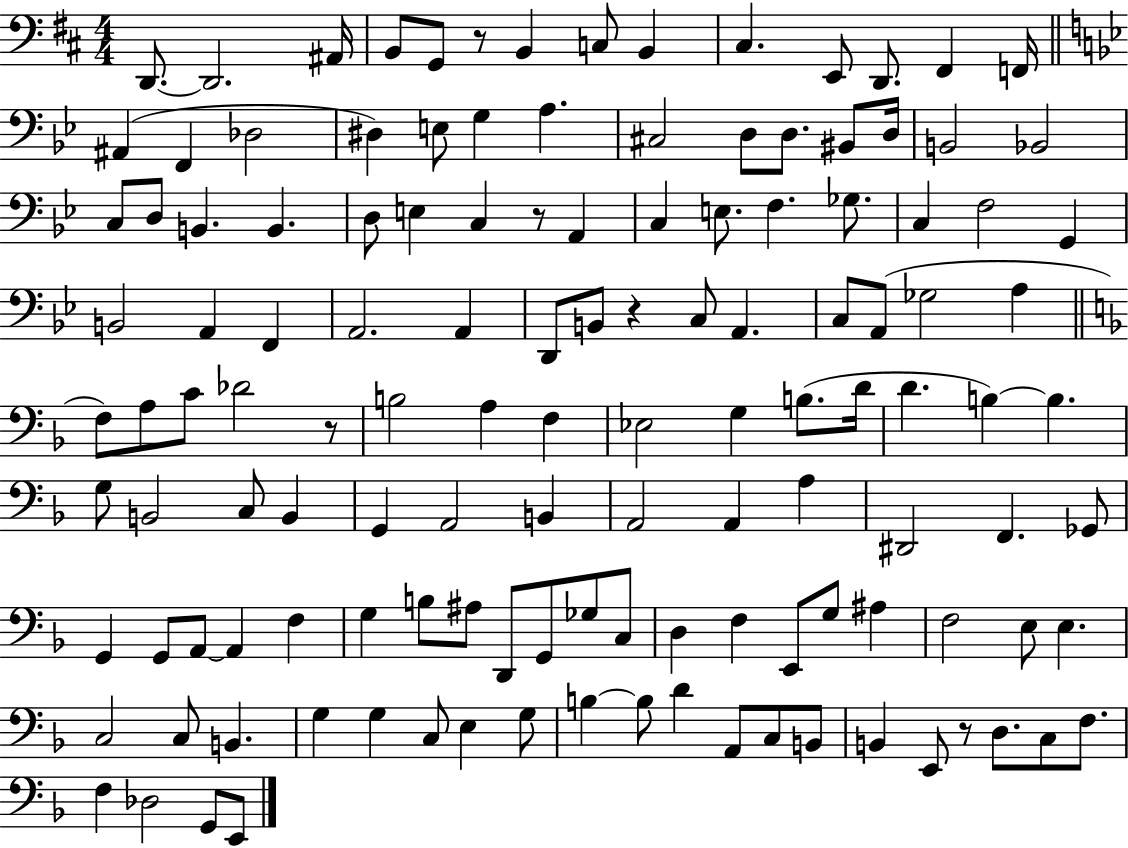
X:1
T:
M:4/4
L:1/8
K:D clef=bass
D,,3/2- D,,6 ^A,,/2 | B,, G,, z B,,2 =C, B,,2 | C,3 E,, D,,3/2 F,,2 =F,,/2 ||
K:Gm clef=bass
(^A,,2 F,,2 _D,4 | ^D,2) =E, G,2 A,3 | ^C,4 D, D,3/2 ^B,, D,/2 | =B,,4 _B,,4 |
C, D, =B,,3 =B,,3 | D, =E,2 C,2 z A,,2 | C,2 =E,3/2 F,3 _G,3/2 | C,2 F,4 G,,2 |
=B,,4 A,,2 F,,2 | A,,6 A,,2 | D,, =B,, z2 C, A,,3 | C, (A,, _G,4 A,2 ||
K:F clef=bass
F,) A, C _D4 z | =B,4 A,2 F,2 | _E,4 G,2 (=B,3/2 D/2 | D3 =B,2-) =B,3 |
G, =B,,4 C, =B,,2 | G,,2 A,,4 =B,,2 | A,,4 A,,2 A,2 | ^D,,4 F,,3 _G,, |
G,,2 G,, A,,- A,,2 F,2 | G,2 =B, ^A, D,, G,, _G, C, | D,2 F,2 E,, G, ^A,2 | F,4 E, E,3 |
C,4 C, =B,,3 | G,2 G,2 C, E,2 G, | =B,2- =B, D2 A,, C, =B,, | =B,,2 E,, z D,3/2 C, F,3/2 |
F,2 _D,4 G,, E,, |]